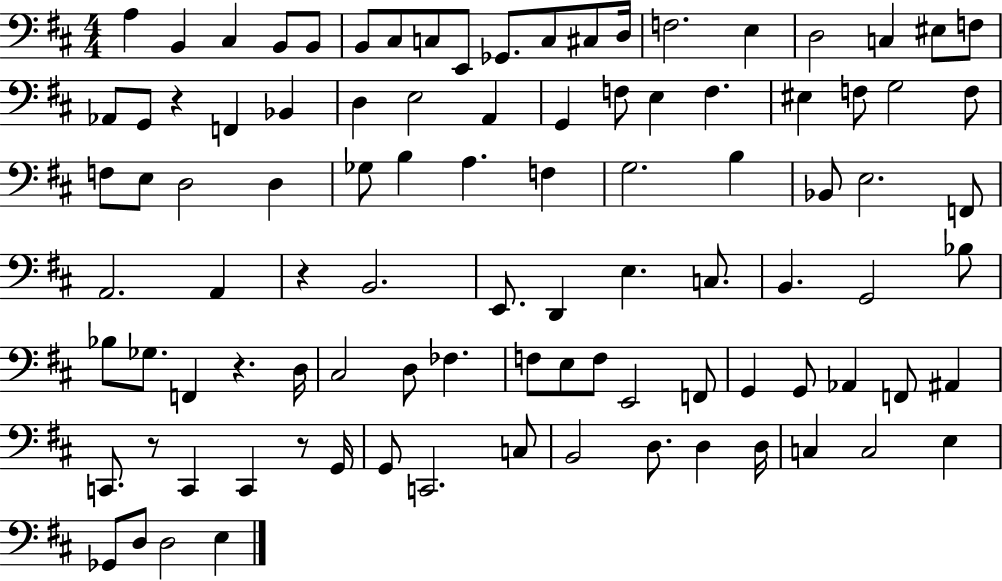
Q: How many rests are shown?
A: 5